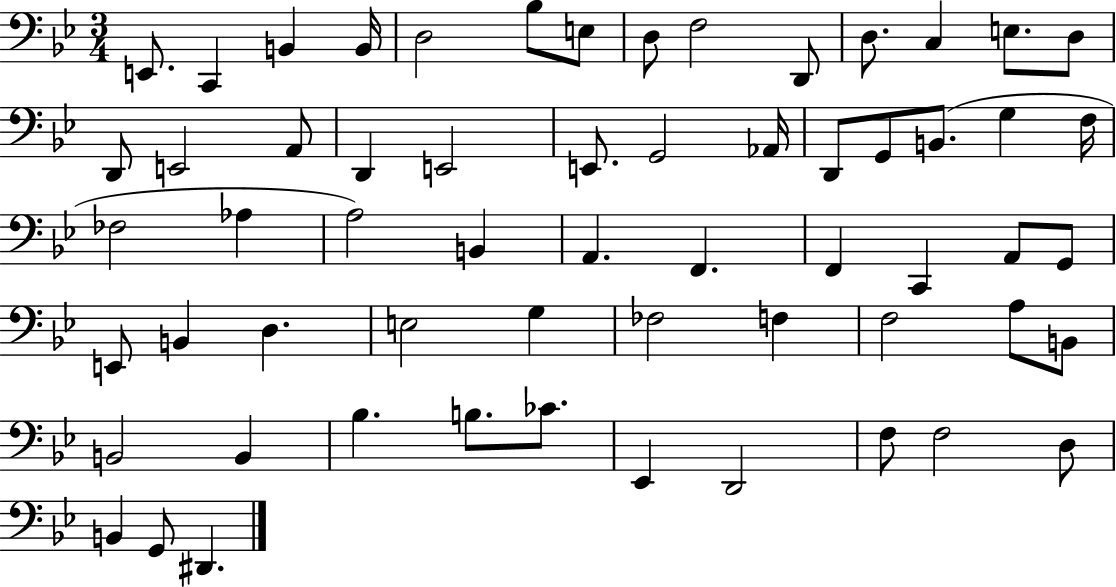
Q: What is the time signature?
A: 3/4